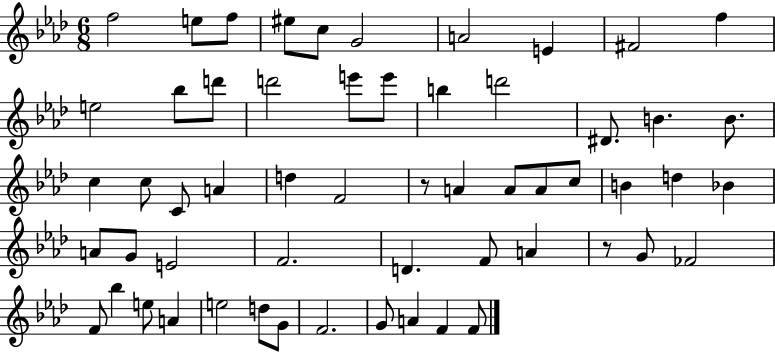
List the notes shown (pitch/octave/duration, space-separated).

F5/h E5/e F5/e E#5/e C5/e G4/h A4/h E4/q F#4/h F5/q E5/h Bb5/e D6/e D6/h E6/e E6/e B5/q D6/h D#4/e. B4/q. B4/e. C5/q C5/e C4/e A4/q D5/q F4/h R/e A4/q A4/e A4/e C5/e B4/q D5/q Bb4/q A4/e G4/e E4/h F4/h. D4/q. F4/e A4/q R/e G4/e Fb4/h F4/e Bb5/q E5/e A4/q E5/h D5/e G4/e F4/h. G4/e A4/q F4/q F4/e